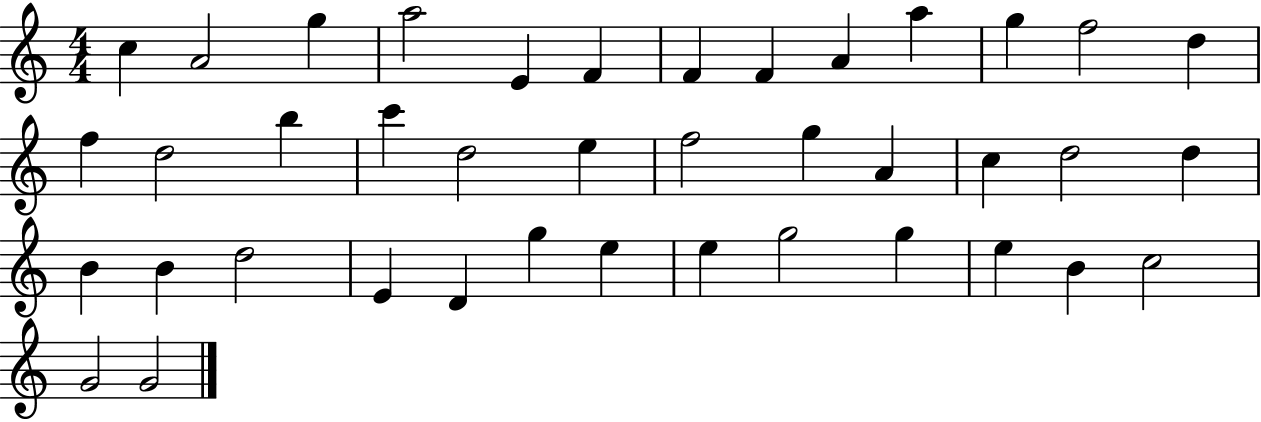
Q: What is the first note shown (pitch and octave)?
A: C5